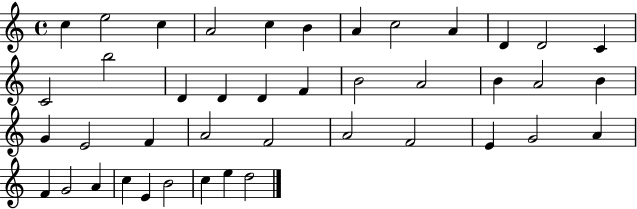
C5/q E5/h C5/q A4/h C5/q B4/q A4/q C5/h A4/q D4/q D4/h C4/q C4/h B5/h D4/q D4/q D4/q F4/q B4/h A4/h B4/q A4/h B4/q G4/q E4/h F4/q A4/h F4/h A4/h F4/h E4/q G4/h A4/q F4/q G4/h A4/q C5/q E4/q B4/h C5/q E5/q D5/h